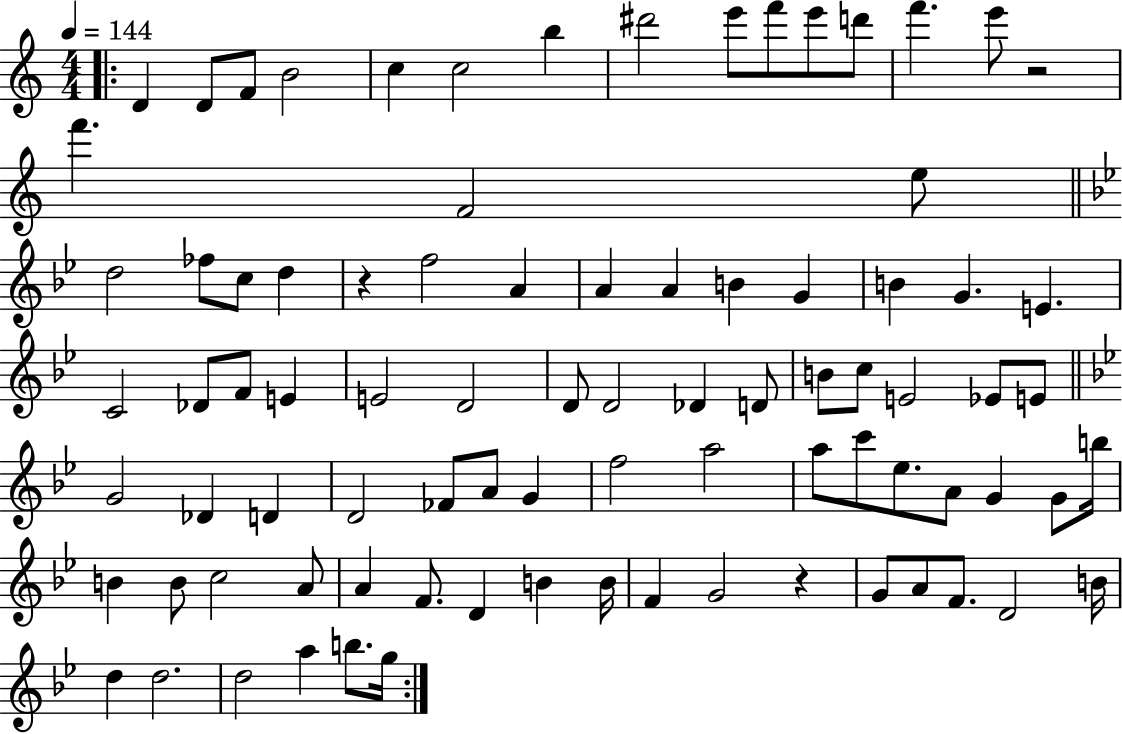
X:1
T:
M:4/4
L:1/8
Q:1/4=144
K:C
|: D2 D F B4 | c2 c4 b2 | ^d'4 e' f' e' =d' | f'3 e' z4 |
f'3 F4 e ||
K:Gm
d4 _f c d2 | z2 f4 A2 | A2 A2 =B2 G2 | =B2 G3 =E3 |
C4 _D F =E2 | =E4 D4 | D D4 _D2 =D | =B c =E4 _E =E ||
K:Gm
G4 _D2 =D2 | D4 _F A G2 | f4 a4 | a c' e3/2 A G2 G =b/2 |
=B2 =B c4 A | A2 F3/2 D2 =B2 =B/2 | F2 G4 z2 | G A F3/2 D4 =B/2 |
d2 d6 | d4 a2 =b3/2 g/2 :|